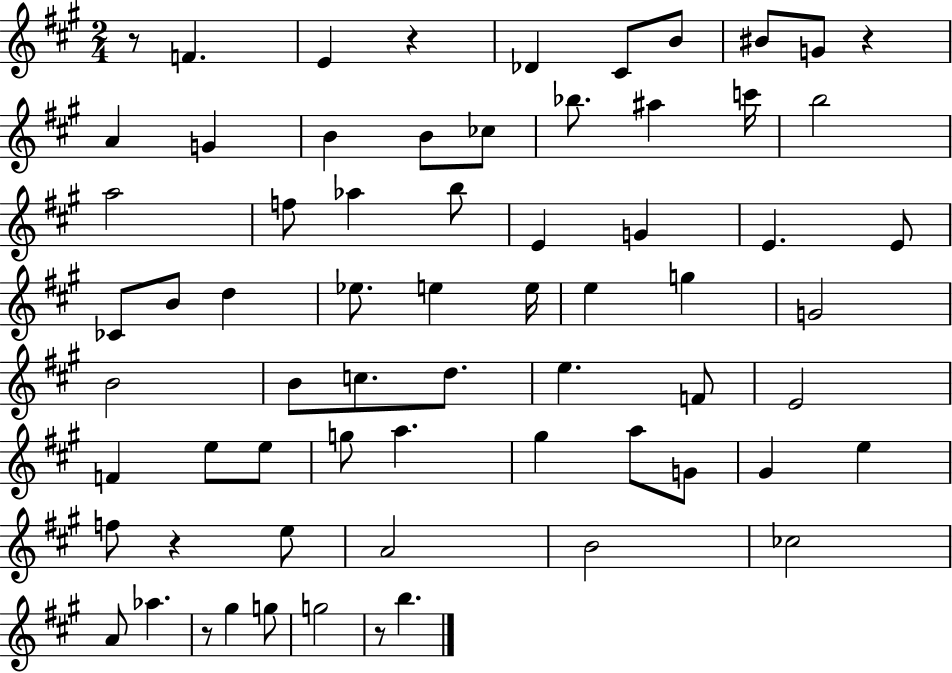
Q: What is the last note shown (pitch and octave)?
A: B5